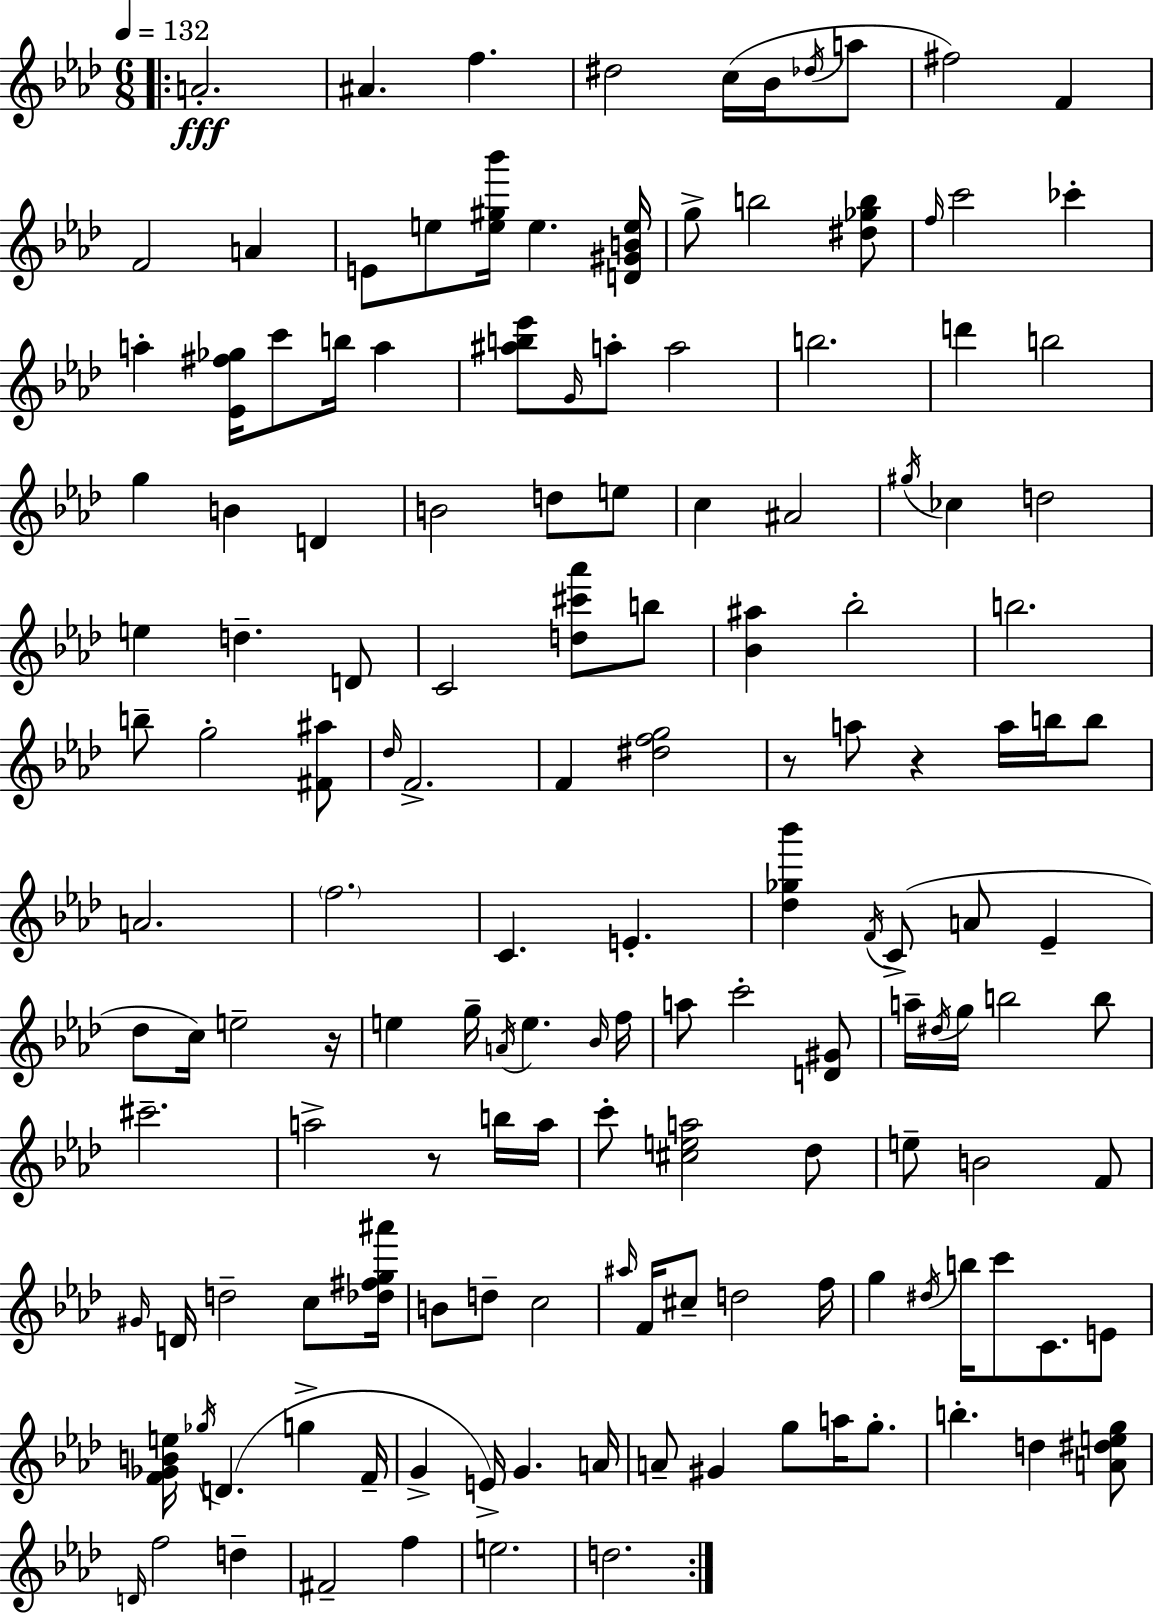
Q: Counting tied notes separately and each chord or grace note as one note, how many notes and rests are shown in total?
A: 149